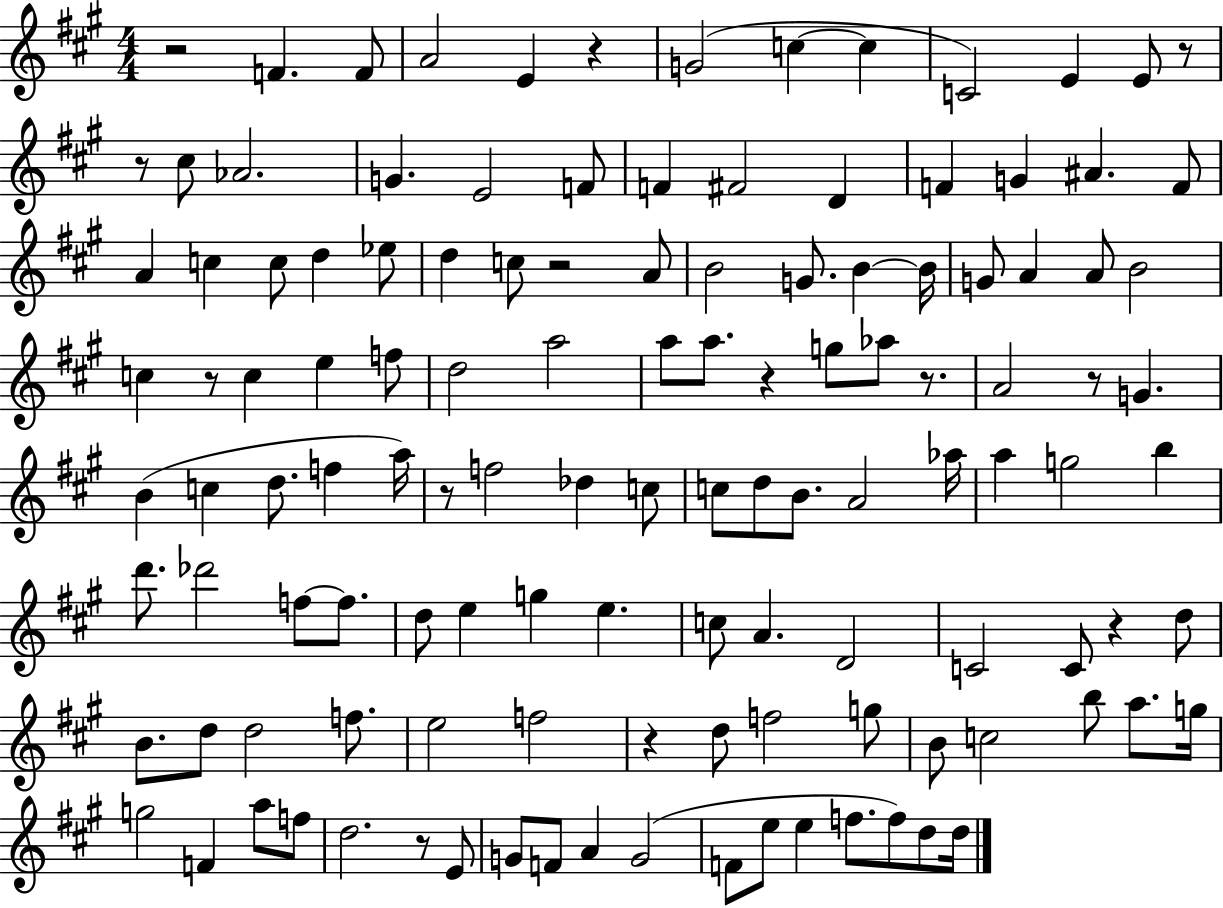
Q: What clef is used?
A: treble